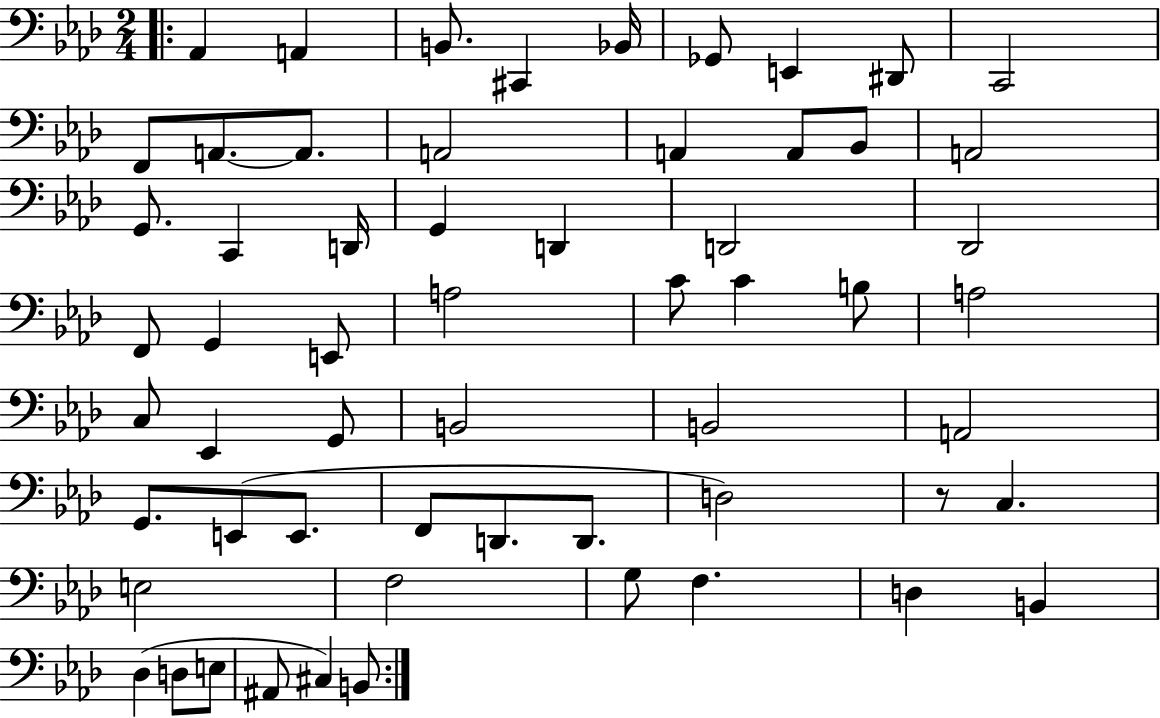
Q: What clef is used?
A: bass